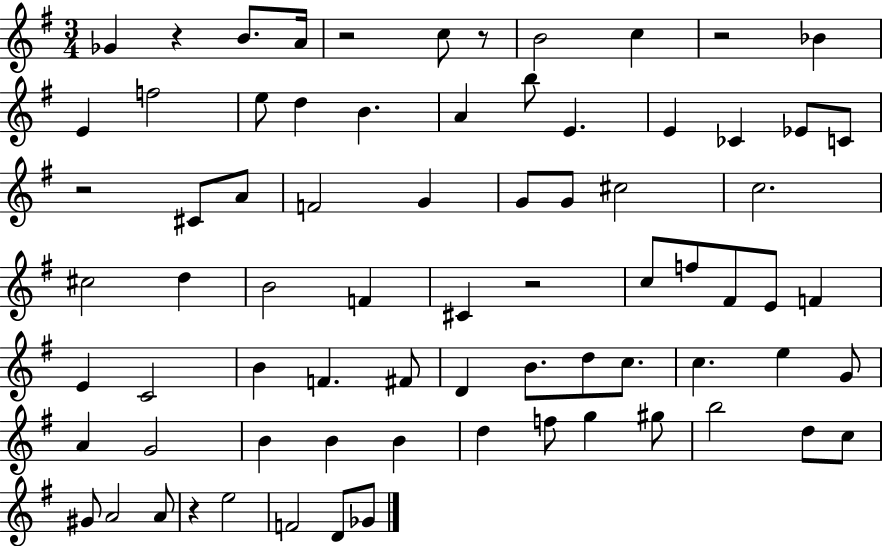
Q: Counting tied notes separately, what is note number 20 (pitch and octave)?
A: C#4